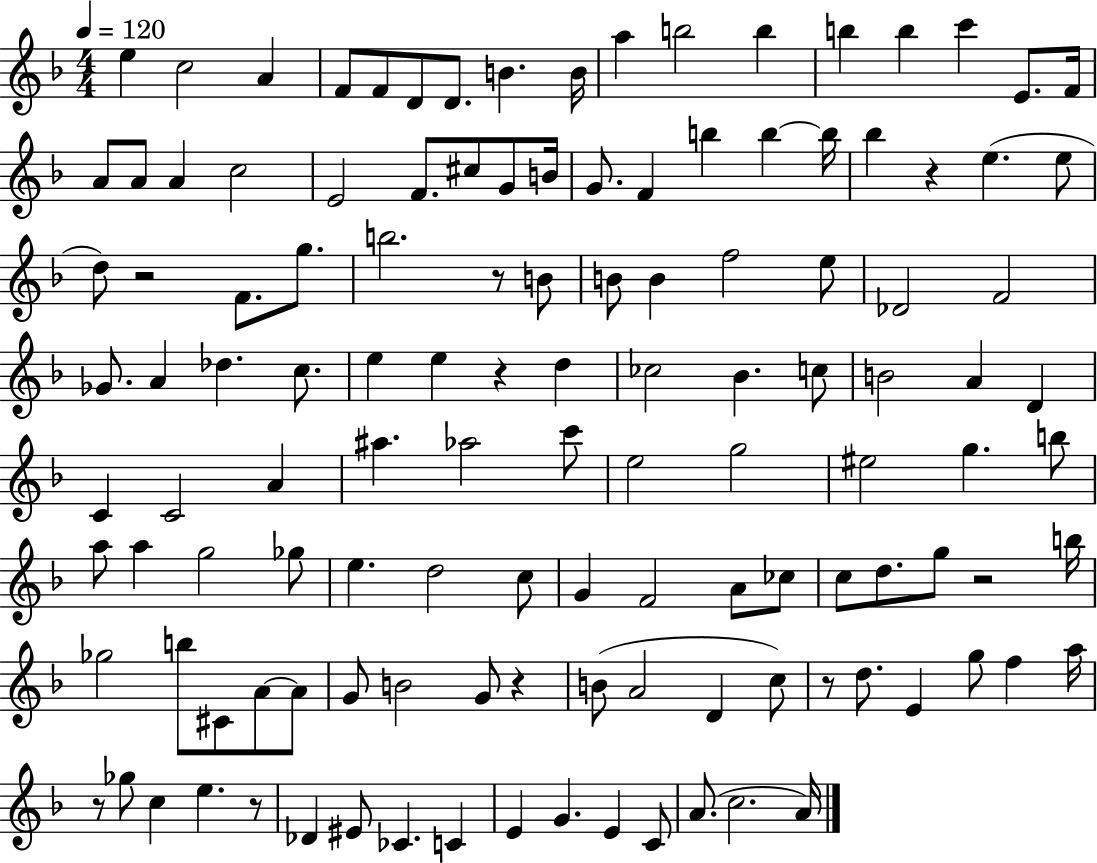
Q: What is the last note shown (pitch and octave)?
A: A4